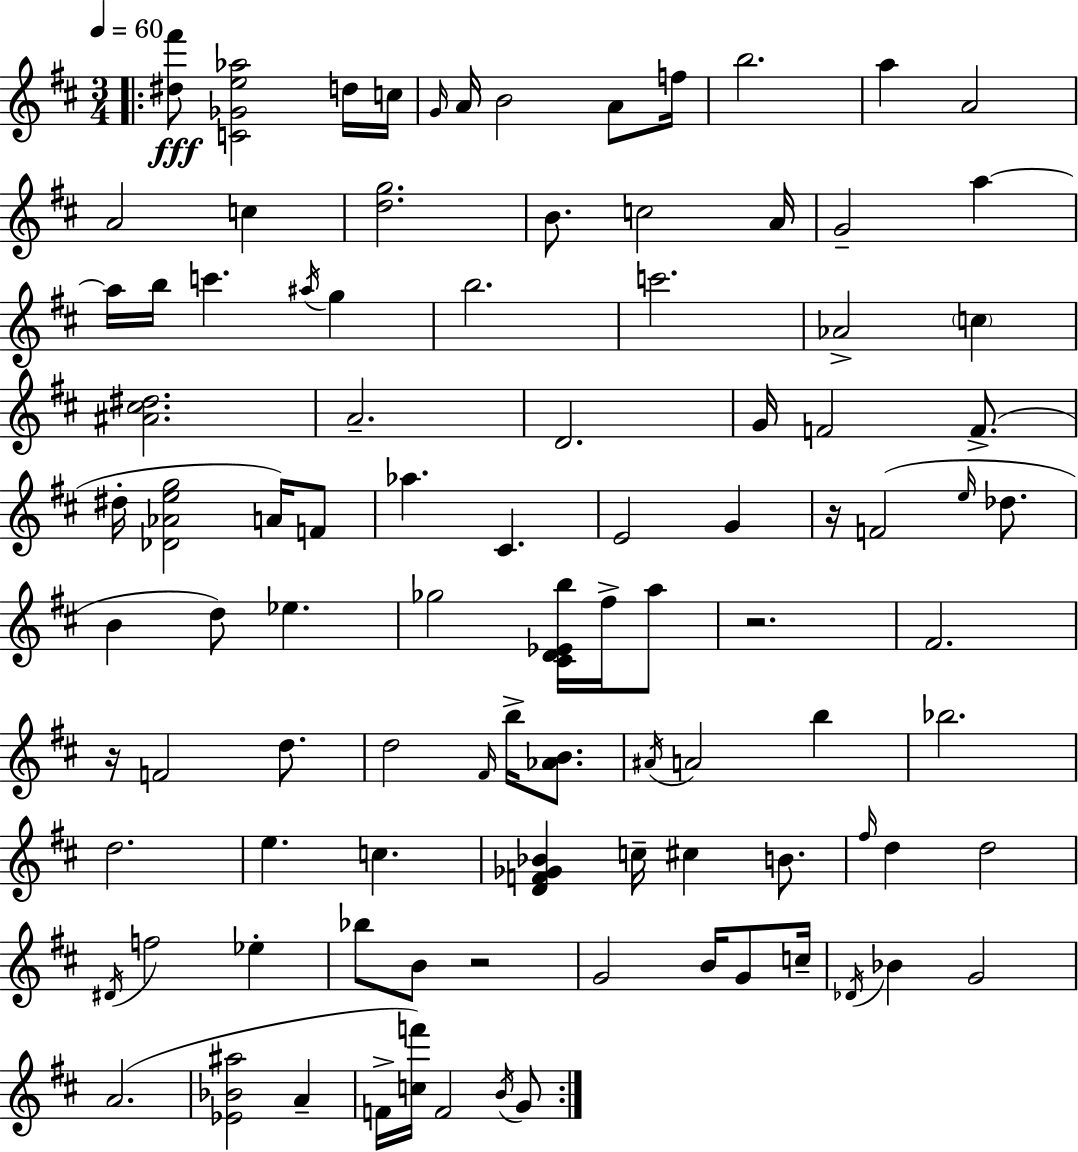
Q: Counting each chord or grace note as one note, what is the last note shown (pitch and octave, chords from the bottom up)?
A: G4